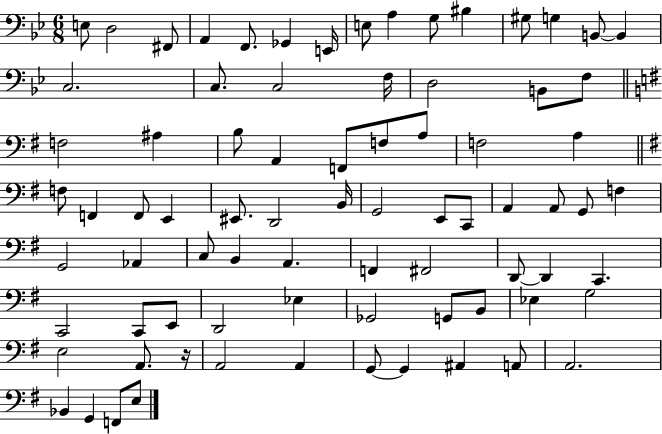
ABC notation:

X:1
T:
M:6/8
L:1/8
K:Bb clef=bass
=E, D,4 ^F,, | A,,2 F,,3/2 _G,,2 =E,,/2 | =E, A,2 G, ^B,2 | ^G, =G,2 =B,,- =B,,2 |
C,6 | C,3/2 C,4 F,/2 | D,4 =B,, F, ||
K:G clef=bass
=F,4 ^A,2 | B, A,,2 =F,, =F, A, | =F,4 A,2 ||
K:Em clef=bass
=F, =F,,2 =F,, E,,2 | ^E,,3/2 D,,4 B,,/2 | G,,4 E,, C,, | A,,2 A,, G,, =F,2 |
G,,4 _A,,2 | C, B,,2 A,,3 | =F,,2 ^F,,4 | D,,- D,,2 C,,3 |
C,,4 C,, E,, | D,,4 _E,2 | _G,,4 =G,, B,, | _E,2 G,4 |
E,4 A,,3/2 z/2 | A,,4 A,,2 | G,,- G,,2 ^A,,2 =A,, | A,,6 |
_B,,2 G,,2 =F,, E, |]